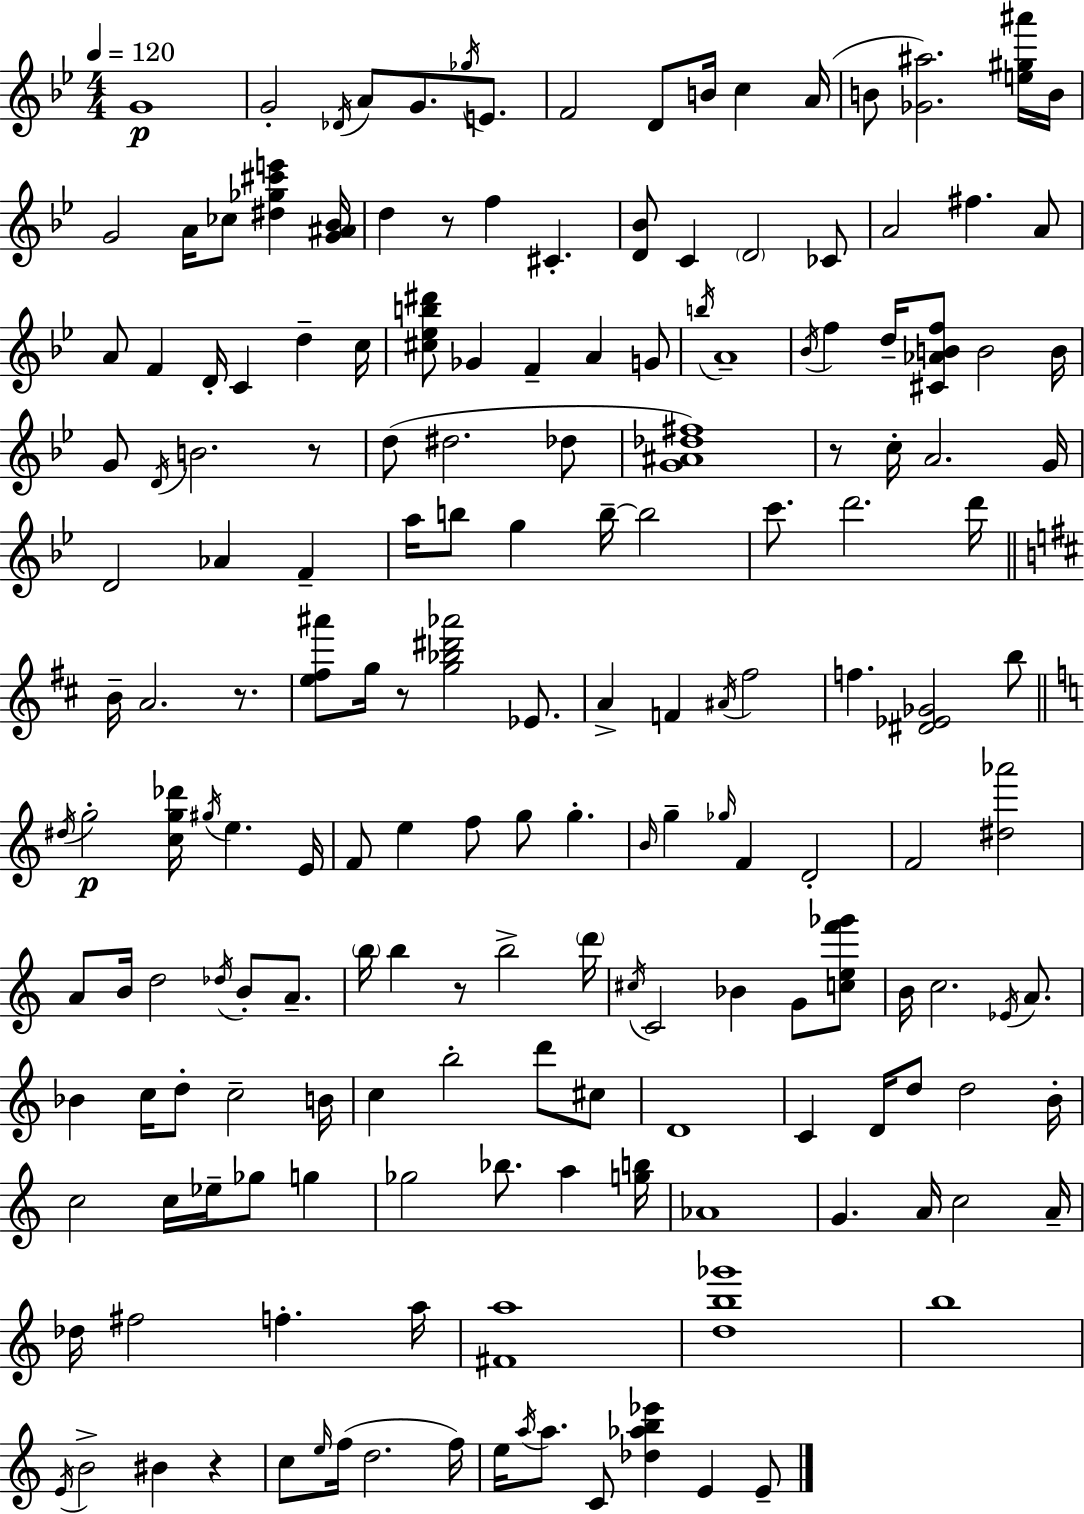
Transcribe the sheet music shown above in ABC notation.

X:1
T:
M:4/4
L:1/8
Q:1/4=120
K:Bb
!p!G8 | .G4 {/_D/2} A G3/2 {/_g/2} =E3/2 | F4 D =B/2 c2 (A/2 | =B [_G^a]6) [=e^g^a']/2 =B/2 |
G4 A/2 _c [^d_g^c'=e']2 [=G^AB]/2 | d2 z f2 .^C3 | [DB] C2 D4 _C | A4 ^f3 A |
A F2 .D/2 C2 !tenuto!d2 c/2 | [^ce=b^d'] _G2 !tenuto!F2 A2 =G | {/=b/2} !tenuto!A8 | {/B/2} f2 !tenuto!d/2 [^C_A=Bf] =B4 =B/2 |
G {/D/2} =B6 z | (d ^d6 _d | [G^A_d^f]8) | z .c/2 A6 G/2 |
D4 _A2 !tenuto!F2 | a/2 =b g2 !tenuto!=b/2- =b4 | c'3/2 d'6 d'/2 ||
K:D
!tenuto!B/2 A6 z3/2 | [ef^a'] g/2 z [g_b^d'_a']4 _E3/2 | !accent!A2 =F2 {/^A/2} ^f4 | =f3 [^D_E_G]4 b ||
K:Am
{/^d/2} !p!.g4 [cg_d']/2 {/^g/2} e3 E/2 | F e2 f g .g3 | {B/2} !tenuto!g2 {_g/2} F2 .D4 | F4 [^d_a']4 |
A B/2 d4 {/_d/2} .B !tenuto!A3/2 | b/2 b2 z !accent!b4 d'/2 | {/^c/2} =C4 _B2 G [=cef'_g'] | B/2 c6 {/_E/2} A3/2 |
_B2 c/2 .d !tenuto!c4 =B/2 | c2 .b4 d' ^c | D8 | C2 D/2 d d4 .B/2 |
c4 c/2 !tenuto!_e/2 _g =g2 | _g4 _b3/2 a2 [=g=b]/2 | _A8 | G3 A/2 c4 !tenuto!A/2 |
_d/2 ^f4 .=f3 a/2 | [^Fa]8 | [db_g']8 | b8 |
{/E/2} !accent!B4 ^B2 z2 | c {e/2} (f/2 d6 f/2) | e/2 {/a/2} a3/2 C [_d_ab_e']2 =E2 !tenuto!=E |]